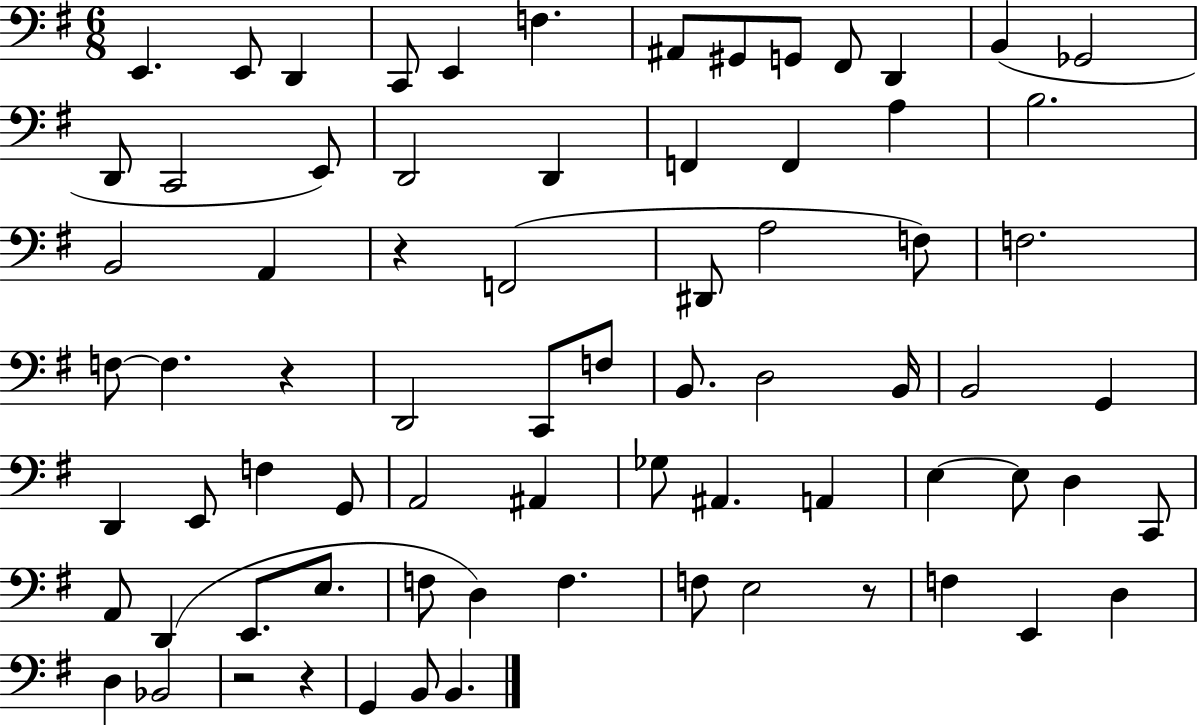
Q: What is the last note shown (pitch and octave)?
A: B2